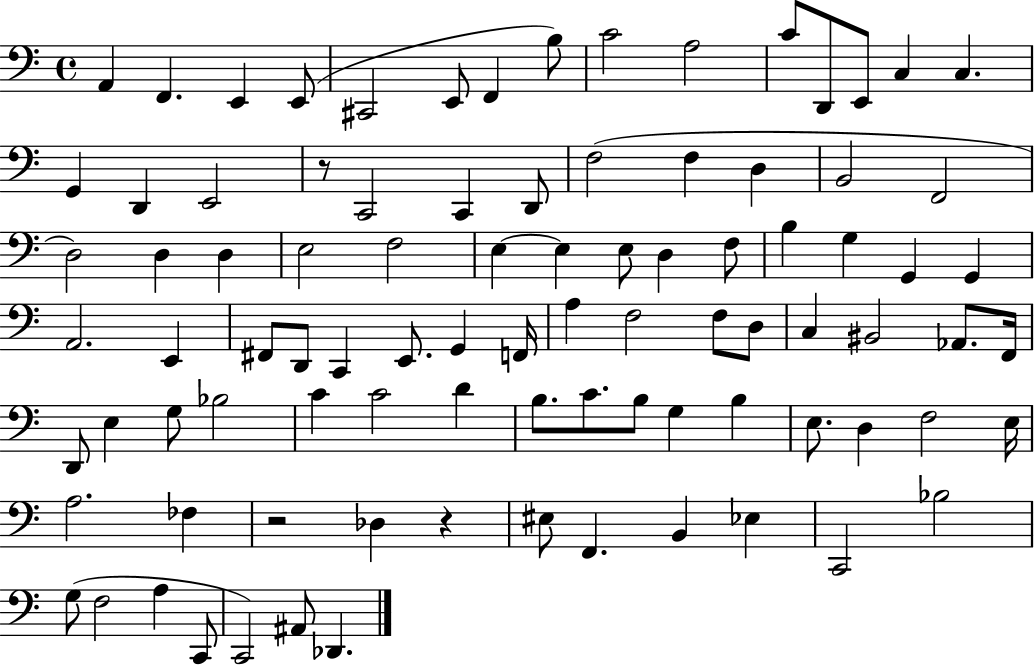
X:1
T:
M:C
L:1/8
K:C clef=bass
A,,2 F,,3 E,,2 (E,, | ^C,,4 E,, F,,2 B,) | C4 A,4 | C D,, E,, C,2 C,3 |
G,,2 D,,2 E,,4 | z C,,4 C,,2 D,, | (F,4 F,2 D,2 | B,,4 F,,4 |
D,4) D,2 D,2 | E,4 F,4 | E,2- E,2 E, D,2 F, | B,2 G,2 G,,2 G,,2 |
A,,6 E,,2 | ^F,, D,, C,,2 E,,3/2 G,,2 =F,,/2 | A,2 F,4 F, D, | C,2 ^B,,4 _A,,3/2 F,,/2 |
D,, E,2 G, _B,4 | C2 C4 D2 | B,3/2 C3/2 B, G,2 B,2 | E,3/2 D,2 F,4 E,/2 |
A,6 _F,2 | z4 _D,2 z2 | ^E, F,,3 B,,2 _E,2 | C,,4 _B,4 |
(G, F,4 A,2 C,, | C,,4) ^A,, _D,,3 |]